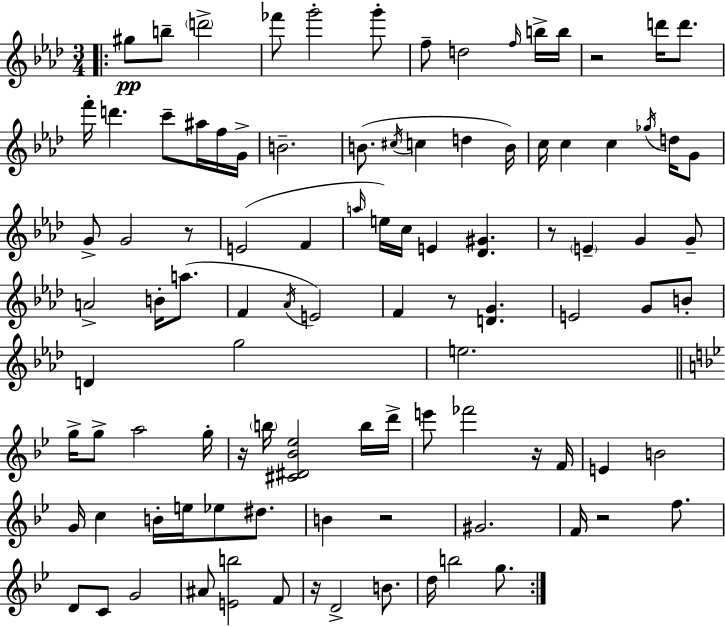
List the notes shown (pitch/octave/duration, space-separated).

G#5/e B5/e D6/h Fb6/e G6/h G6/e F5/e D5/h {F5/s} B5/s B5/s R/h D6/s D6/e. F6/s D6/q. C6/e A#5/s F5/s G4/s B4/h. B4/e. {C#5/s} C5/q D5/q B4/s C5/s C5/q C5/q {Gb5/s} D5/s G4/e G4/e G4/h R/e E4/h F4/q {A5/s} E5/s C5/s E4/q [Db4,G#4]/q. R/e E4/q G4/q G4/e A4/h B4/s A5/e. F4/q {Ab4/s} E4/h F4/q R/e [D4,G4]/q. E4/h G4/e B4/e D4/q G5/h E5/h. G5/s G5/e A5/h G5/s R/s B5/s [C#4,D#4,Bb4,Eb5]/h B5/s D6/s E6/e Fb6/h R/s F4/s E4/q B4/h G4/s C5/q B4/s E5/s Eb5/e D#5/e. B4/q R/h G#4/h. F4/s R/h F5/e. D4/e C4/e G4/h A#4/e [E4,B5]/h F4/e R/s D4/h B4/e. D5/s B5/h G5/e.